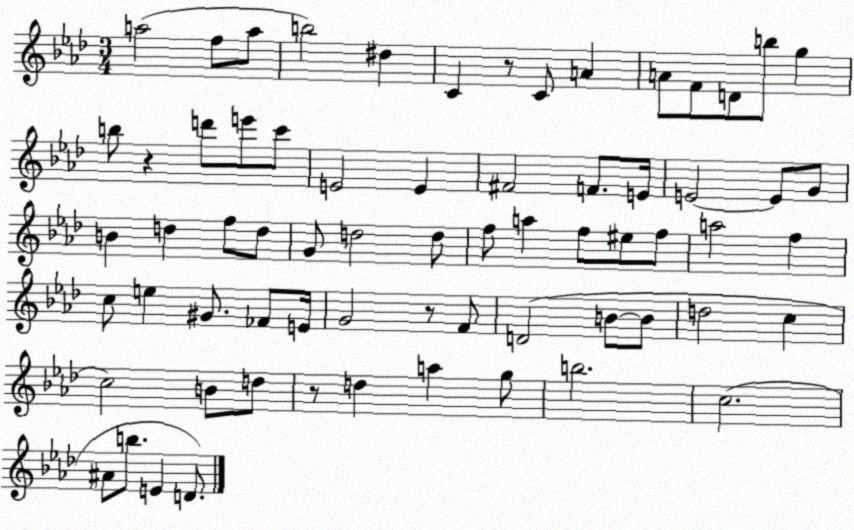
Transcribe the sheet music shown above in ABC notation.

X:1
T:
M:3/4
L:1/8
K:Ab
(=a4 f =a | =b4) ^d2 | C2 z C =A2 | =A F =D =b g2 |
=b z2 =d' =e' c' | =E4 =E2 | ^F4 =F3/2 =E/2 | =E4- =E G |
=B2 =d2 f =d | G =d4 =d | f =a2 f ^e f | =a4 f2 |
c =e2 ^G3/2 _F =E/2 | G4 z F | (=D4 =B- =B | =d4 c2 |
c4) =B =d | z =d2 =a2 g | =b6 | (c6 |
^A =b3/2 =E2 =D3/2) |]